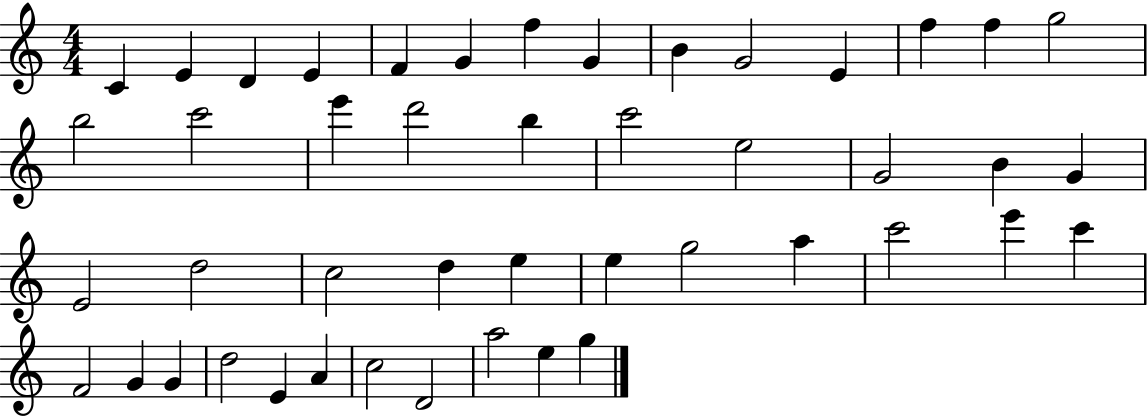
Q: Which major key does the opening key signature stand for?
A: C major